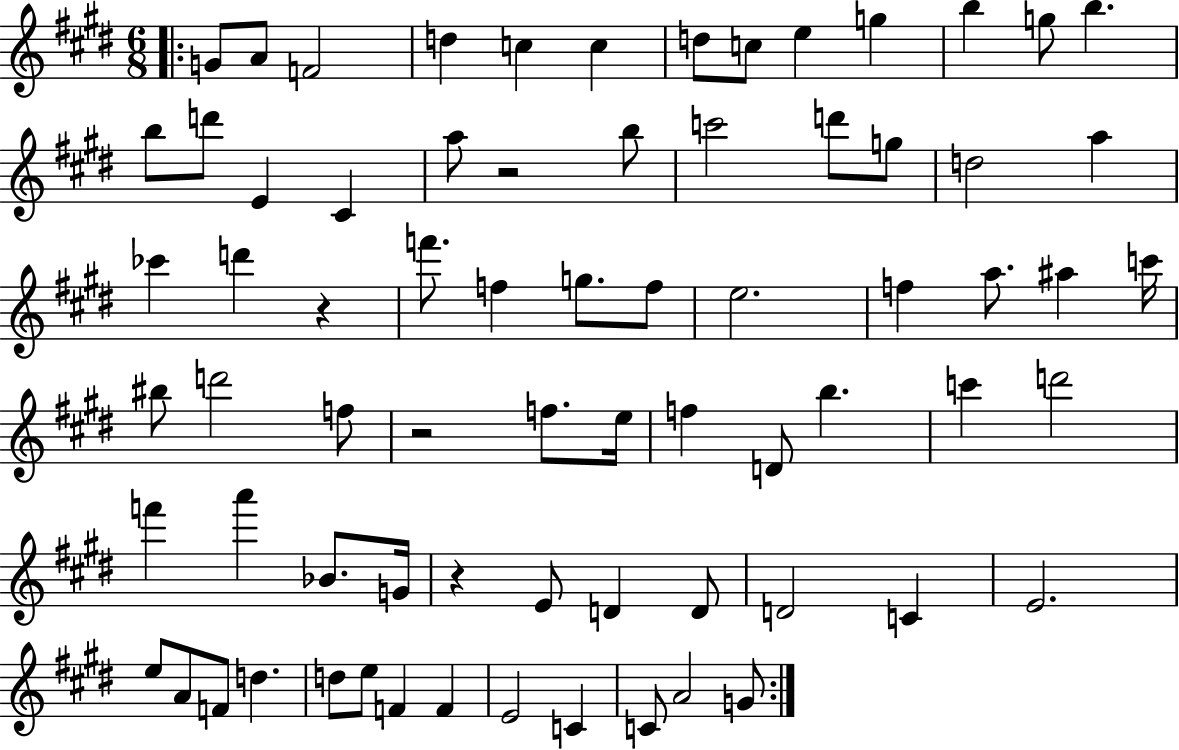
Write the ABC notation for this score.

X:1
T:
M:6/8
L:1/8
K:E
|: =G A =F4 | =d2 =c2 =c2 | =d =c e2 =g2 | b2 =g b3 |
b =d' E2 C2 | a z4 b | =c'4 =d' =g | =d4 a2 |
_c'2 =d'2 z2 | =f'3/2 =f2 =g3/2 =f | e6 | =f2 a3/2 ^a2 =c'/2 |
^b =d'4 =f | z4 =f3/2 e/2 | =f2 =D b3 | =c'2 =d'4 |
=f'2 a'2 _B3/2 =G/2 | z2 E =D2 =D | =D4 =C2 | E6 |
e A =F =d3 | =d e =F2 =F2 | E4 =C2 | =C A4 =G :|